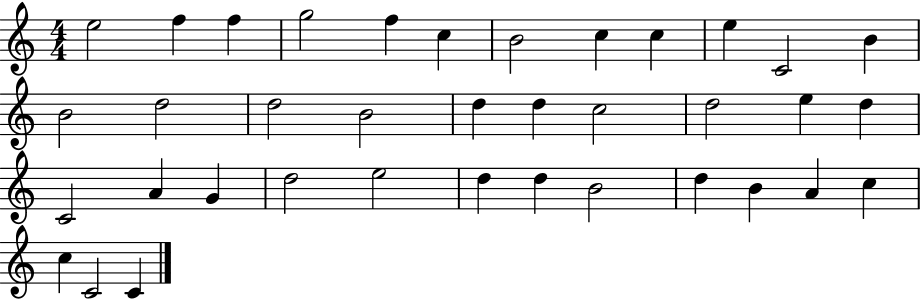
E5/h F5/q F5/q G5/h F5/q C5/q B4/h C5/q C5/q E5/q C4/h B4/q B4/h D5/h D5/h B4/h D5/q D5/q C5/h D5/h E5/q D5/q C4/h A4/q G4/q D5/h E5/h D5/q D5/q B4/h D5/q B4/q A4/q C5/q C5/q C4/h C4/q